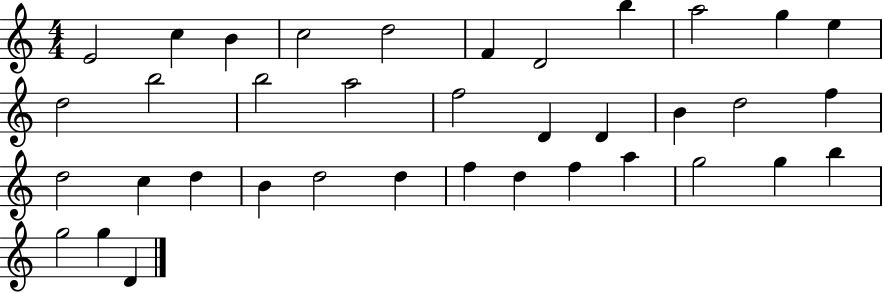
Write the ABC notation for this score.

X:1
T:
M:4/4
L:1/8
K:C
E4 c2 B2 | c4 d4 | F2 D4 b2 | a4 g2 e2 |
d4 b4 | b4 a4 | f4 D2 D2 | B2 d4 f2 |
d4 c2 d2 | B2 d4 d2 | f2 d2 f2 a2 | g4 g2 b2 |
g4 g2 D2 |]